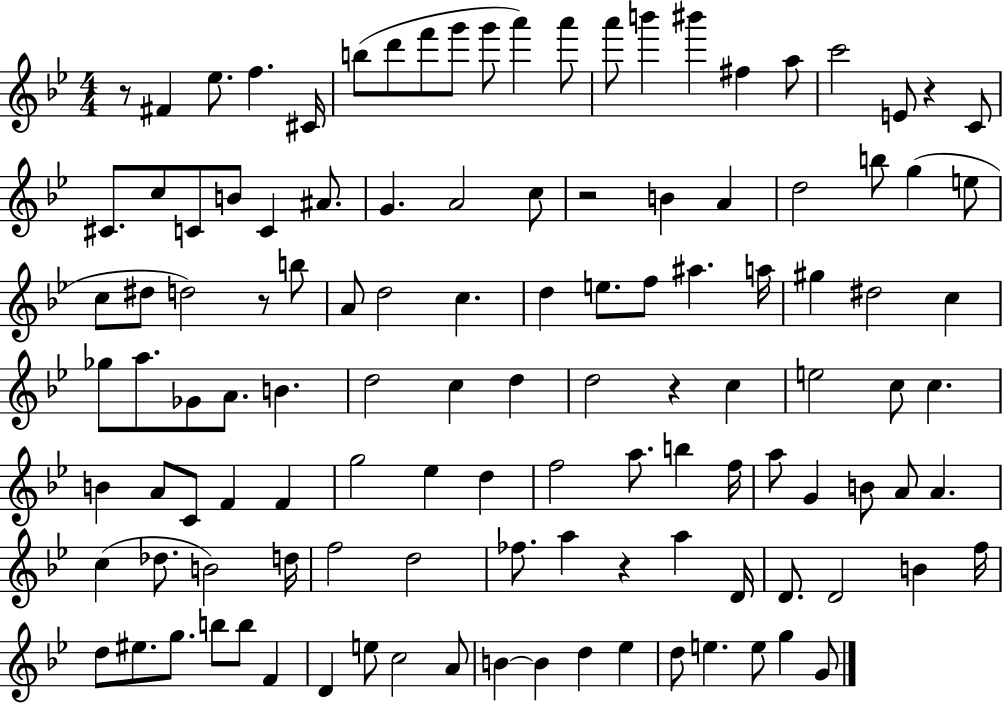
R/e F#4/q Eb5/e. F5/q. C#4/s B5/e D6/e F6/e G6/e G6/e A6/q A6/e A6/e B6/q B#6/q F#5/q A5/e C6/h E4/e R/q C4/e C#4/e. C5/e C4/e B4/e C4/q A#4/e. G4/q. A4/h C5/e R/h B4/q A4/q D5/h B5/e G5/q E5/e C5/e D#5/e D5/h R/e B5/e A4/e D5/h C5/q. D5/q E5/e. F5/e A#5/q. A5/s G#5/q D#5/h C5/q Gb5/e A5/e. Gb4/e A4/e. B4/q. D5/h C5/q D5/q D5/h R/q C5/q E5/h C5/e C5/q. B4/q A4/e C4/e F4/q F4/q G5/h Eb5/q D5/q F5/h A5/e. B5/q F5/s A5/e G4/q B4/e A4/e A4/q. C5/q Db5/e. B4/h D5/s F5/h D5/h Fb5/e. A5/q R/q A5/q D4/s D4/e. D4/h B4/q F5/s D5/e E#5/e. G5/e. B5/e B5/e F4/q D4/q E5/e C5/h A4/e B4/q B4/q D5/q Eb5/q D5/e E5/q. E5/e G5/q G4/e